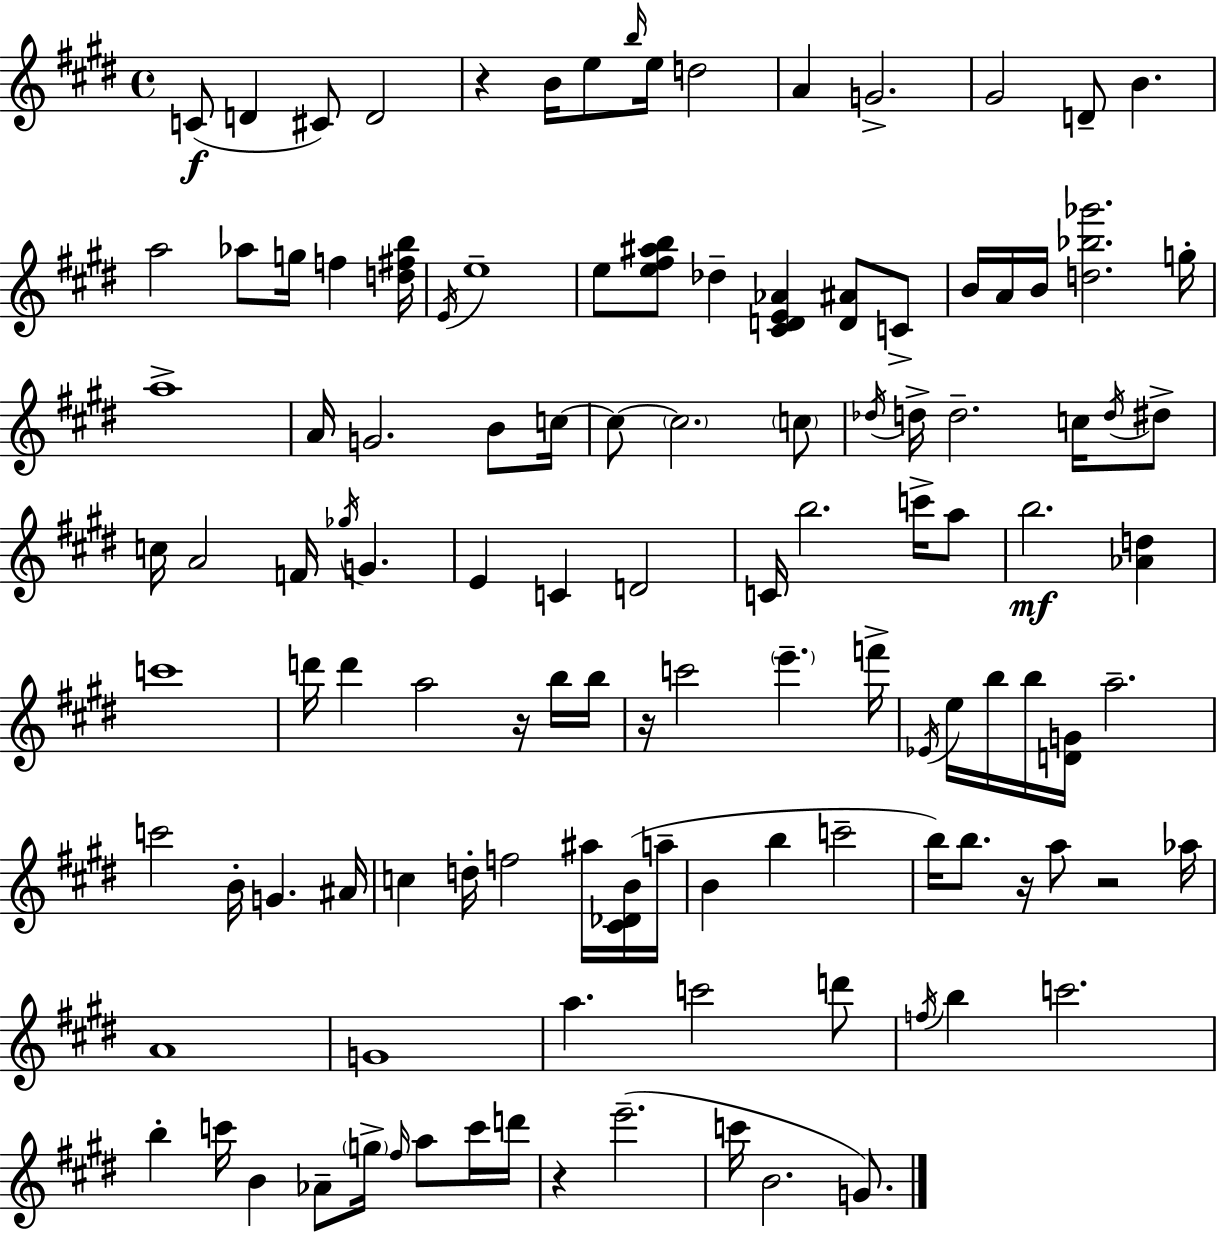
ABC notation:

X:1
T:
M:C
L:1/8
K:E
(!f!=C =D2 ^C) =D4 | z2 B/2 e {b/2} e/2 =d4 | A2 !accent!=G6 | G4 !tenuto!=D B3 |
a4 _a =g/2 =f2 [=d^fb]/2 | {/E/2} !tenuto!e8 | e [ef^ab] !tenuto!_d2 [C=DE_A]2 [=D^A] !accent!=C | B/2 A/2 B/2 [=d_b_g']6 .=g/2 |
!accent!a8 | A/2 =G6 B =c/2- | =c- =c6 =c | {/_d/2} !accent!=d/2 !tenuto!=d6 =c/2 {/=d/2} !accent!^d |
=c/2 A4 =F/2 {/_g/2} =G3 | E2 =C2 =D4 | =C/2 b6 !accent!=c'/2 a | !mf!b6 [_A=d]2 |
=c'8 | =d'/2 =d'2 a4 z/2 b/2 b/2 | z/2 =c'4 !tenuto!e'3 !accent!=f'/2 | {/_E/2} =e/2 b/2 b/2 [=D=G]/2 !tenuto!a6 |
=c'4 .B/2 =G3 ^A/2 | =c2 .=d/2 =f4 ^a/2 ([^C_DB]/2 !tenuto!=a/2 | B2 b2 !tenuto!=c'4 | b/2) b3/2 z/2 a z4 _a/2 |
A8 | =G8 | a3 =c'4 =d' | {/=f/2} b2 =c'6 |
.b2 =c'/2 B2 !tenuto!_A !accent!=g/2 {f/2} =a =c'/2 =d'/2 | z2 (!tenuto!e'6 | =c'/2 B6 =G3/2) |]